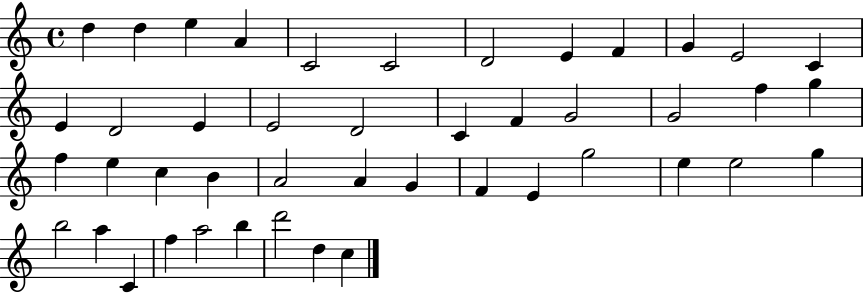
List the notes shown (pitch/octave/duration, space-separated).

D5/q D5/q E5/q A4/q C4/h C4/h D4/h E4/q F4/q G4/q E4/h C4/q E4/q D4/h E4/q E4/h D4/h C4/q F4/q G4/h G4/h F5/q G5/q F5/q E5/q C5/q B4/q A4/h A4/q G4/q F4/q E4/q G5/h E5/q E5/h G5/q B5/h A5/q C4/q F5/q A5/h B5/q D6/h D5/q C5/q